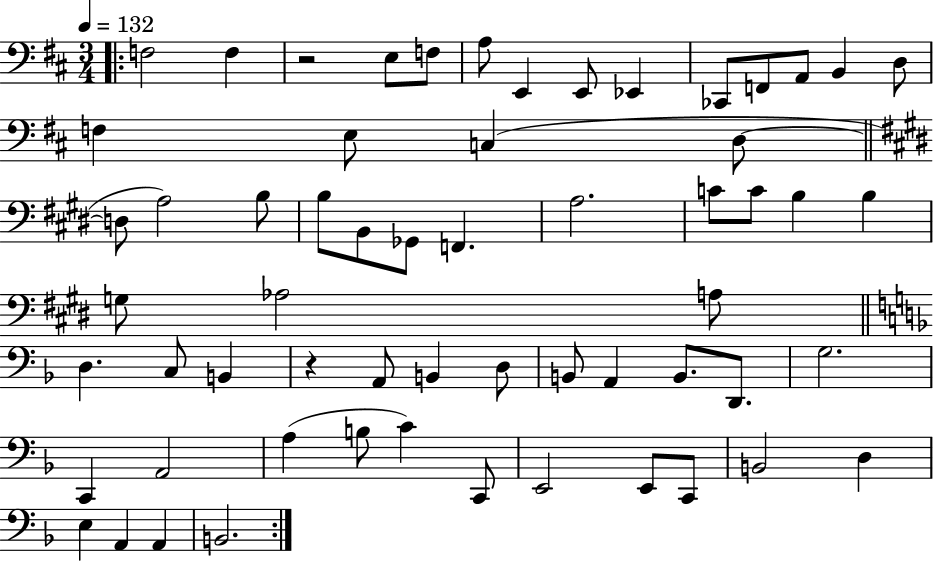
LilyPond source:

{
  \clef bass
  \numericTimeSignature
  \time 3/4
  \key d \major
  \tempo 4 = 132
  \repeat volta 2 { \bar ".|:" f2 f4 | r2 e8 f8 | a8 e,4 e,8 ees,4 | ces,8 f,8 a,8 b,4 d8 | \break f4 e8 c4( d8~ | \bar "||" \break \key e \major d8 a2) b8 | b8 b,8 ges,8 f,4. | a2. | c'8 c'8 b4 b4 | \break g8 aes2 a8 | \bar "||" \break \key f \major d4. c8 b,4 | r4 a,8 b,4 d8 | b,8 a,4 b,8. d,8. | g2. | \break c,4 a,2 | a4( b8 c'4) c,8 | e,2 e,8 c,8 | b,2 d4 | \break e4 a,4 a,4 | b,2. | }
}